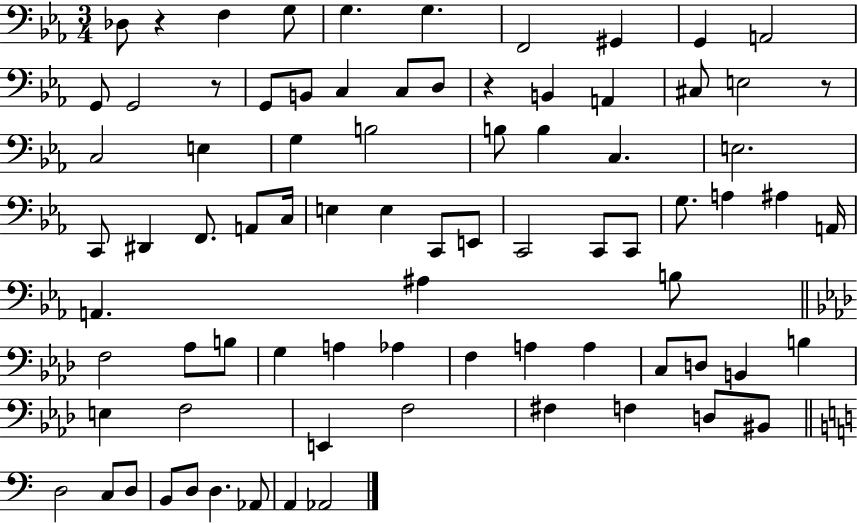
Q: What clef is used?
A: bass